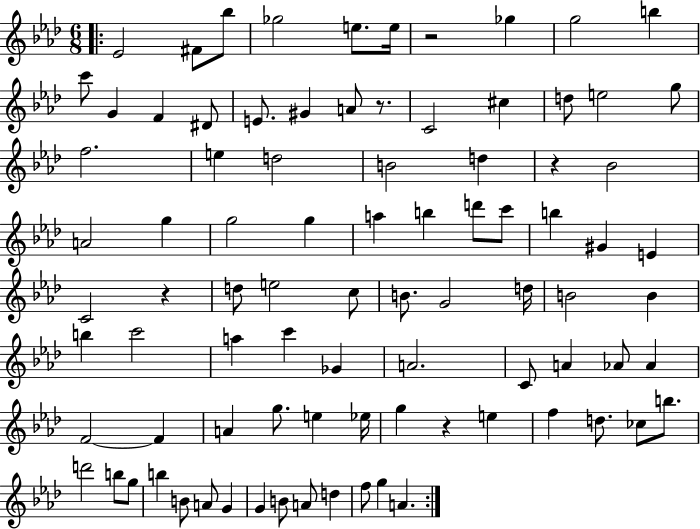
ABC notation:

X:1
T:
M:6/8
L:1/8
K:Ab
|: E4 ^F b | _g4 =e3/2 =e/2 | z4 _g2 | g4 =b2 |
c' G2 F2 ^D | =E3/2 ^G2 =A z3/2 | C4 ^c2 | =d =e4 g |
f6 | =e2 =d4 | =B4 =d2 | z2 B4 |
=A4 g2 | g4 g2 | =a2 =b2 =d' c' | =b2 ^G2 =E2 |
C4 z2 | =d =e4 c | =B3/2 G4 =d/2 | =B4 =B2 |
=b2 c'4 | =a2 c'2 _G2 | =A6 | C =A2 _A _A2 |
F4- F2 | =A2 g3/2 =e2 _e/2 | g2 z2 =e2 | f2 =d3/2 _c =b3/2 |
=d'4 =b g | =b2 =B =A G2 | G2 =B =A =d2 | f g2 =A3 :|